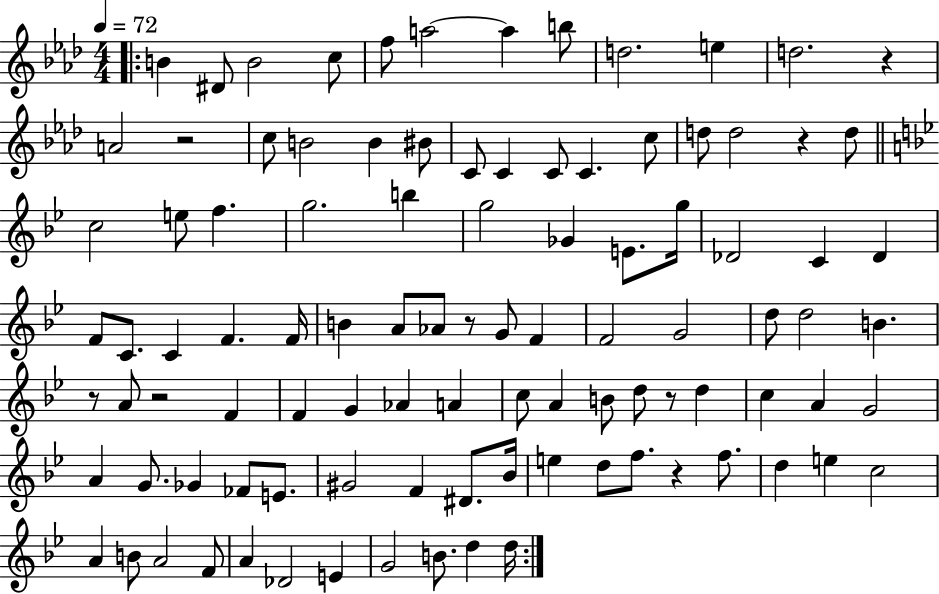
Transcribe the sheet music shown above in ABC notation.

X:1
T:
M:4/4
L:1/8
Q:1/4=72
K:Ab
|: =B2 ^D =B4 c | f =a4- =a2 =b | =d6 =e2 | =d6 z2 |
=A4 z4 | c =B4 =B2 ^B | C C2 C C3 c | =d =d4 z2 =d ||
K:Bb
c4 =e f3 | g6 =b2 | g4 _G2 =E3/2 =g/2 | _D4 C2 _D2 |
F C3/2 C2 F3 F/2 | =B2 A _A z G F2 | F4 G4 | d d4 =B3 |
z A z4 F2 | F2 G2 _A2 =A2 | c A2 =B d z d2 | c2 A2 G4 |
A2 G3/2 _G2 _F =E3/2 | ^G4 F2 ^D3/2 B/2 | =e2 d f3/2 z2 f3/2 | d2 =e2 c4 |
A2 =B A4 F | A2 _D4 =E2 | G4 =B3/2 d2 d/2 :|